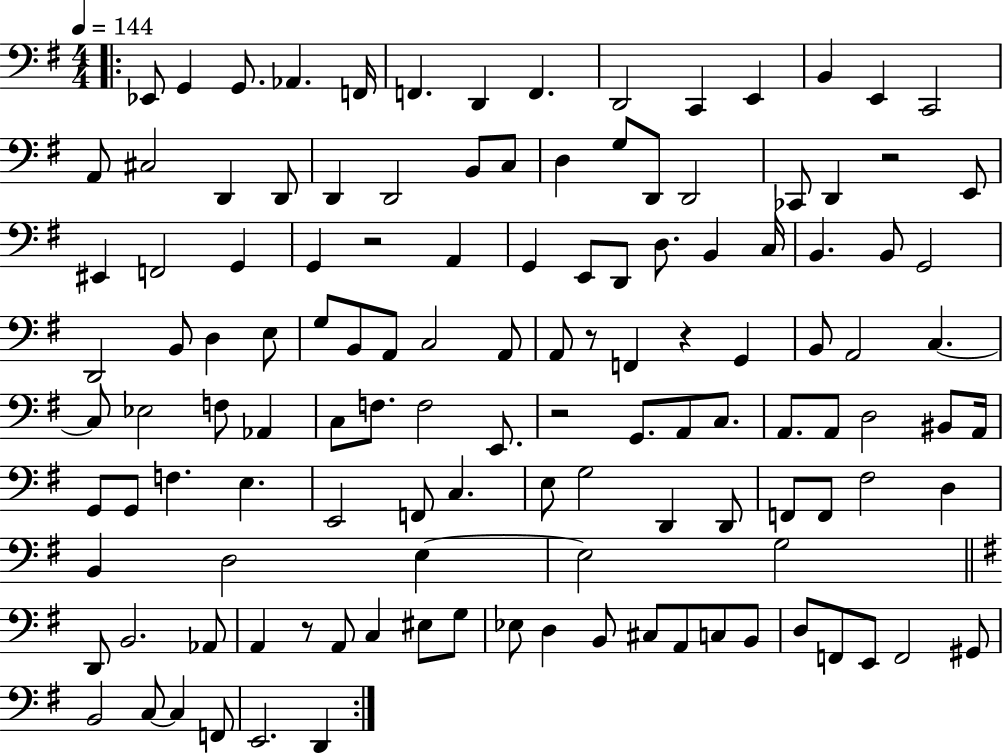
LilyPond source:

{
  \clef bass
  \numericTimeSignature
  \time 4/4
  \key g \major
  \tempo 4 = 144
  \repeat volta 2 { \bar ".|:" ees,8 g,4 g,8. aes,4. f,16 | f,4. d,4 f,4. | d,2 c,4 e,4 | b,4 e,4 c,2 | \break a,8 cis2 d,4 d,8 | d,4 d,2 b,8 c8 | d4 g8 d,8 d,2 | ces,8 d,4 r2 e,8 | \break eis,4 f,2 g,4 | g,4 r2 a,4 | g,4 e,8 d,8 d8. b,4 c16 | b,4. b,8 g,2 | \break d,2 b,8 d4 e8 | g8 b,8 a,8 c2 a,8 | a,8 r8 f,4 r4 g,4 | b,8 a,2 c4.~ | \break c8 ees2 f8 aes,4 | c8 f8. f2 e,8. | r2 g,8. a,8 c8. | a,8. a,8 d2 bis,8 a,16 | \break g,8 g,8 f4. e4. | e,2 f,8 c4. | e8 g2 d,4 d,8 | f,8 f,8 fis2 d4 | \break b,4 d2 e4~ | e2 g2 | \bar "||" \break \key e \minor d,8 b,2. aes,8 | a,4 r8 a,8 c4 eis8 g8 | ees8 d4 b,8 cis8 a,8 c8 b,8 | d8 f,8 e,8 f,2 gis,8 | \break b,2 c8~ c4 f,8 | e,2. d,4 | }
}